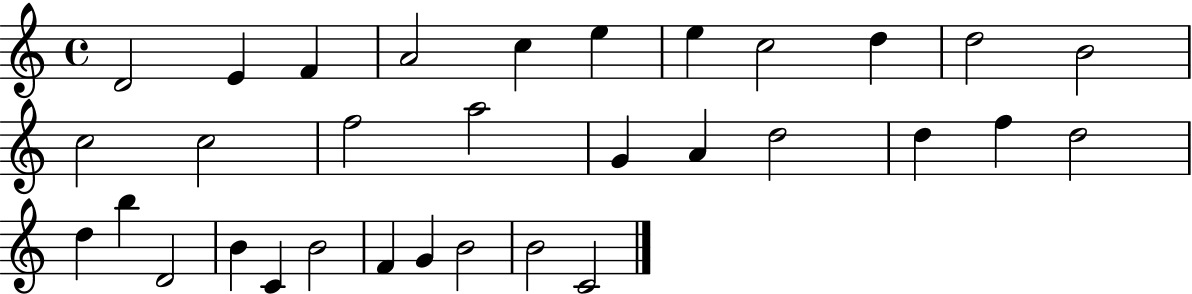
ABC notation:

X:1
T:
M:C
L:1/8
K:C
D4 E2 F2 | A4 c2 e2 | e2 c4 d2 | d4 B4 |
c4 c4 | f4 a4 | G2 A2 d4 | d2 f2 d4 |
d2 b2 D4 | B2 C2 B4 | F2 G2 B4 | B4 C4 |]